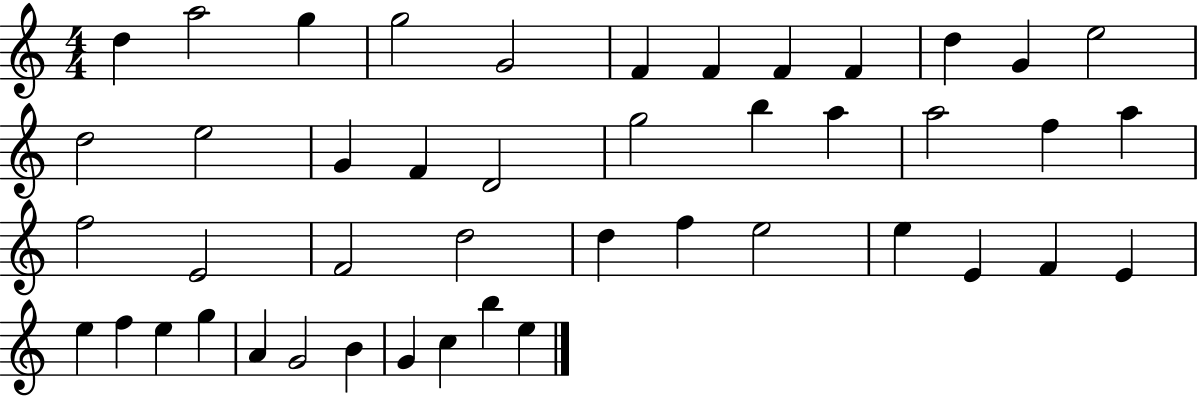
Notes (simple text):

D5/q A5/h G5/q G5/h G4/h F4/q F4/q F4/q F4/q D5/q G4/q E5/h D5/h E5/h G4/q F4/q D4/h G5/h B5/q A5/q A5/h F5/q A5/q F5/h E4/h F4/h D5/h D5/q F5/q E5/h E5/q E4/q F4/q E4/q E5/q F5/q E5/q G5/q A4/q G4/h B4/q G4/q C5/q B5/q E5/q